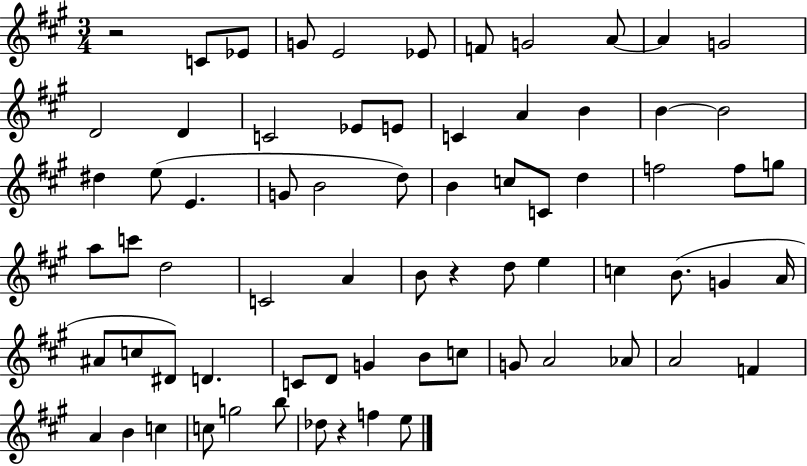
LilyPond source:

{
  \clef treble
  \numericTimeSignature
  \time 3/4
  \key a \major
  r2 c'8 ees'8 | g'8 e'2 ees'8 | f'8 g'2 a'8~ | a'4 g'2 | \break d'2 d'4 | c'2 ees'8 e'8 | c'4 a'4 b'4 | b'4~ b'2 | \break dis''4 e''8( e'4. | g'8 b'2 d''8) | b'4 c''8 c'8 d''4 | f''2 f''8 g''8 | \break a''8 c'''8 d''2 | c'2 a'4 | b'8 r4 d''8 e''4 | c''4 b'8.( g'4 a'16 | \break ais'8 c''8 dis'8) d'4. | c'8 d'8 g'4 b'8 c''8 | g'8 a'2 aes'8 | a'2 f'4 | \break a'4 b'4 c''4 | c''8 g''2 b''8 | des''8 r4 f''4 e''8 | \bar "|."
}